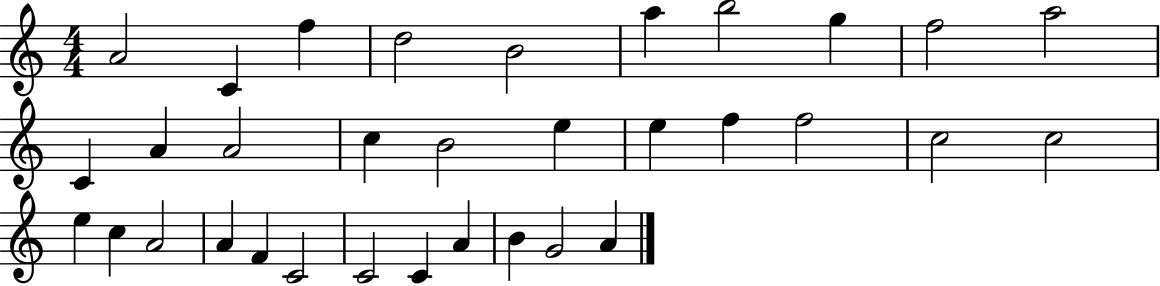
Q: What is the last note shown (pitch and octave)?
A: A4